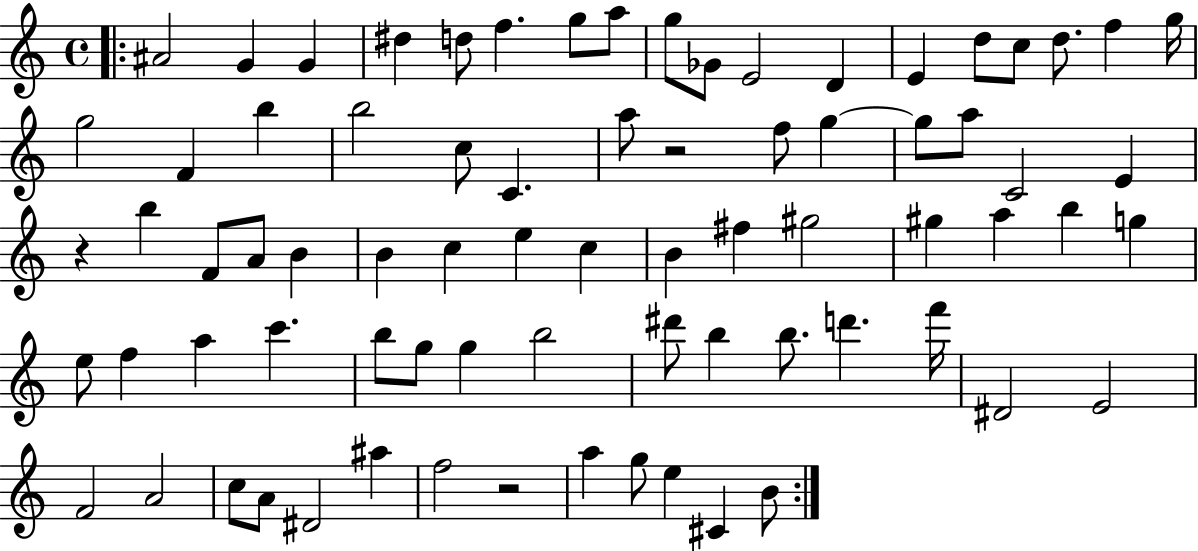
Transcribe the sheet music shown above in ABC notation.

X:1
T:
M:C
L:1/8
K:C
|: ^A4 G2 G2 | ^d2 =d f3 g a | g _G E4 D2 | E2 d c d3/2 f2 g/2 |
g4 F2 b2 | b4 c C3 | a z4 f g2- | g a C4 E2 |
z2 b2 F A B2 | B2 c2 e2 c2 | B2 ^f2 ^g4 | ^g2 a2 b2 =g2 |
e f2 a2 c'3 | b g g2 b4 | ^d' b2 b3/2 =d'3 f'/2 | ^D4 E4 |
F4 A4 | c A ^D4 ^a2 | f4 z4 | a2 g e2 ^C2 B :|